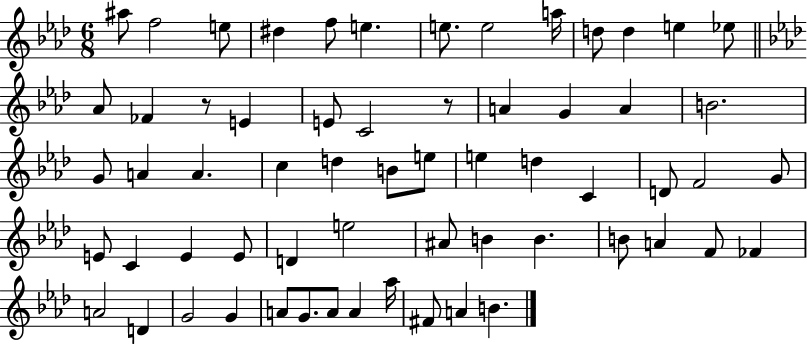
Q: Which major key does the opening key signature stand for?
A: Ab major